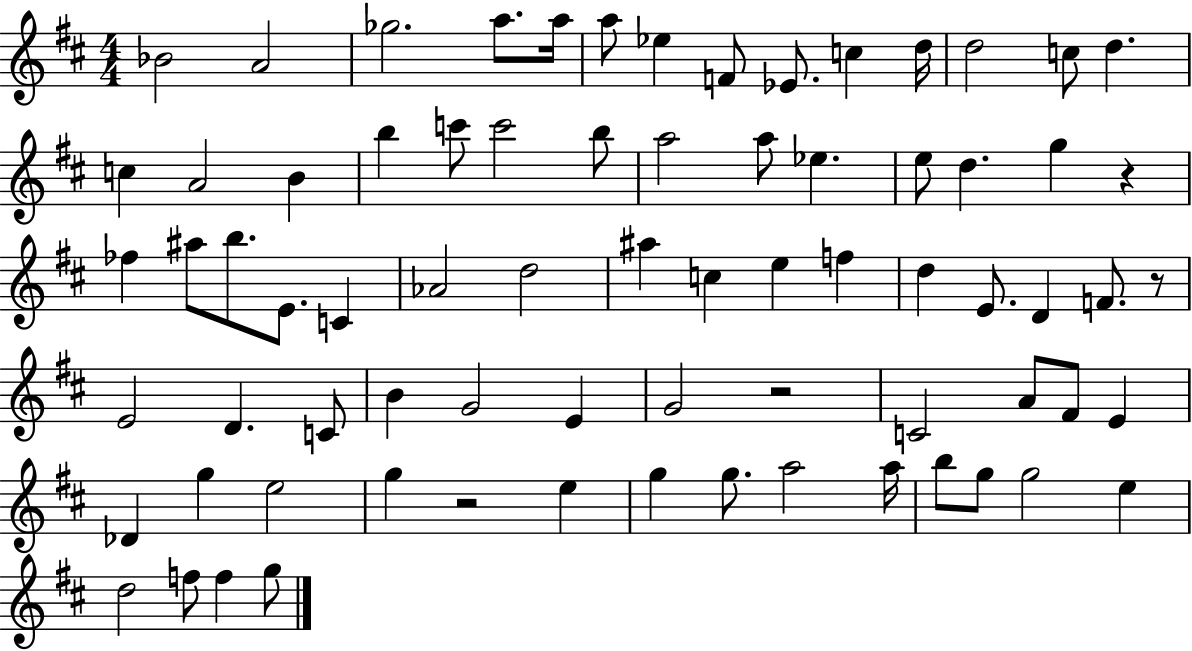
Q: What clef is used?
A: treble